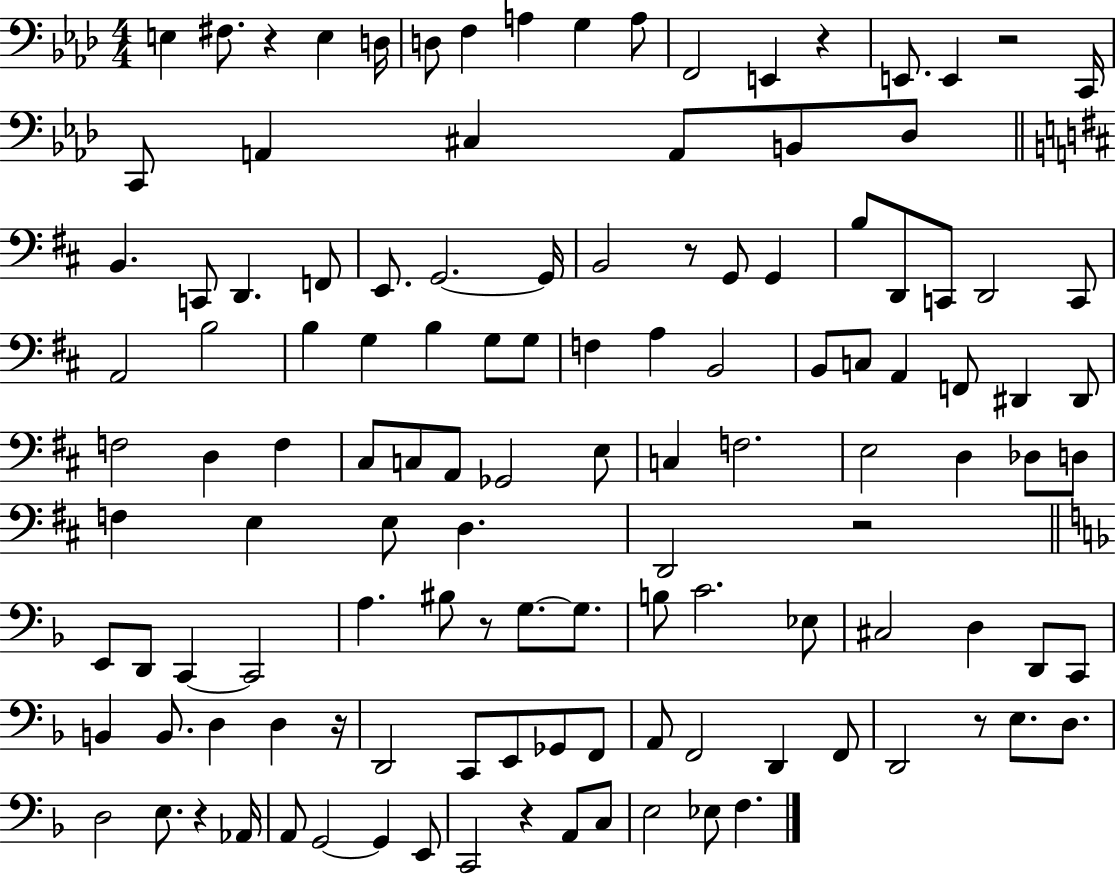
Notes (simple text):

E3/q F#3/e. R/q E3/q D3/s D3/e F3/q A3/q G3/q A3/e F2/h E2/q R/q E2/e. E2/q R/h C2/s C2/e A2/q C#3/q A2/e B2/e Db3/e B2/q. C2/e D2/q. F2/e E2/e. G2/h. G2/s B2/h R/e G2/e G2/q B3/e D2/e C2/e D2/h C2/e A2/h B3/h B3/q G3/q B3/q G3/e G3/e F3/q A3/q B2/h B2/e C3/e A2/q F2/e D#2/q D#2/e F3/h D3/q F3/q C#3/e C3/e A2/e Gb2/h E3/e C3/q F3/h. E3/h D3/q Db3/e D3/e F3/q E3/q E3/e D3/q. D2/h R/h E2/e D2/e C2/q C2/h A3/q. B#3/e R/e G3/e. G3/e. B3/e C4/h. Eb3/e C#3/h D3/q D2/e C2/e B2/q B2/e. D3/q D3/q R/s D2/h C2/e E2/e Gb2/e F2/e A2/e F2/h D2/q F2/e D2/h R/e E3/e. D3/e. D3/h E3/e. R/q Ab2/s A2/e G2/h G2/q E2/e C2/h R/q A2/e C3/e E3/h Eb3/e F3/q.